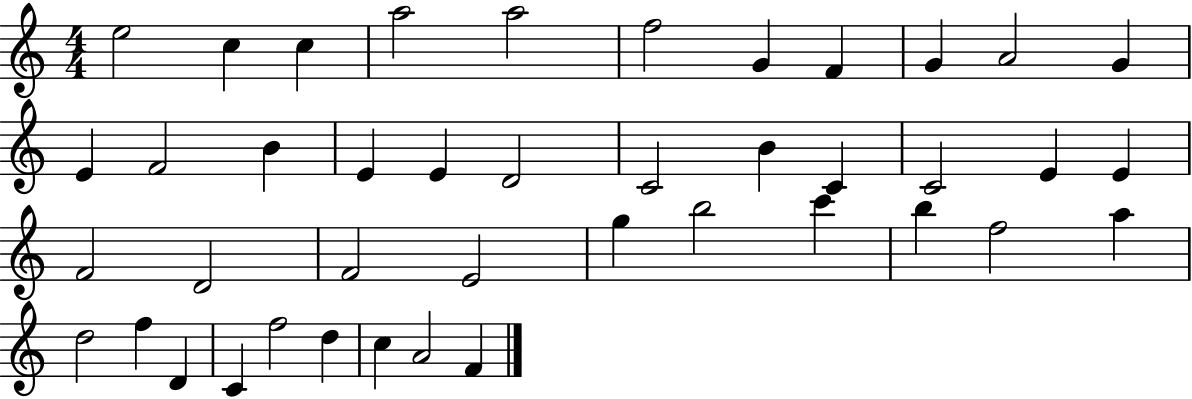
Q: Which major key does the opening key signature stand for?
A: C major